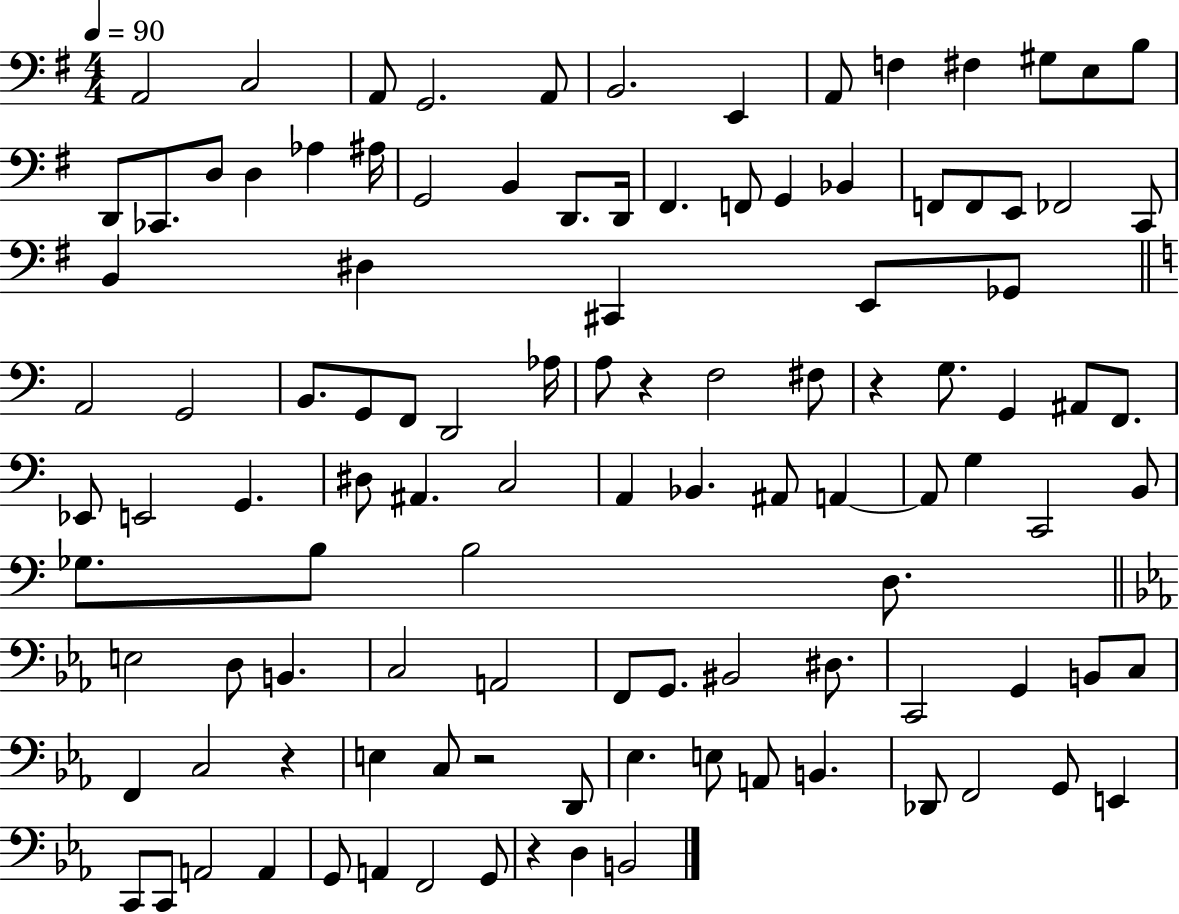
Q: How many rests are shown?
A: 5